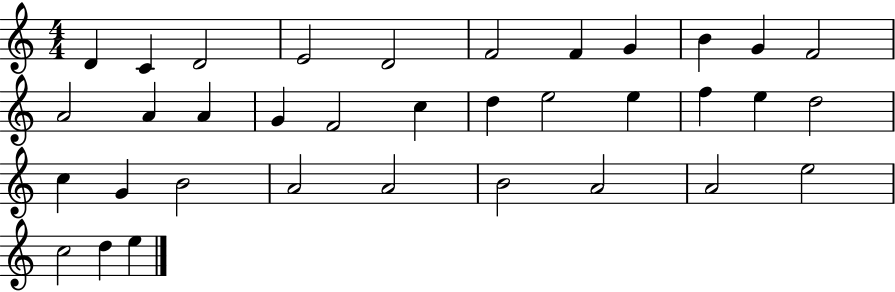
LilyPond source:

{
  \clef treble
  \numericTimeSignature
  \time 4/4
  \key c \major
  d'4 c'4 d'2 | e'2 d'2 | f'2 f'4 g'4 | b'4 g'4 f'2 | \break a'2 a'4 a'4 | g'4 f'2 c''4 | d''4 e''2 e''4 | f''4 e''4 d''2 | \break c''4 g'4 b'2 | a'2 a'2 | b'2 a'2 | a'2 e''2 | \break c''2 d''4 e''4 | \bar "|."
}